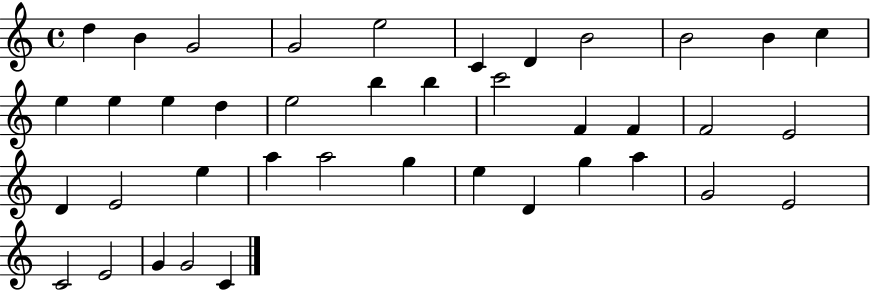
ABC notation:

X:1
T:
M:C
L:1/8
K:C
d2 B2 G4 | G4 e4 | C2 D2 B4 | B4 B2 c2 |
e2 e2 e2 d2 | e4 b2 b2 | c'4 F2 F2 | F4 E4 |
D2 E4 e2 | a2 a4 g2 | e2 D2 g2 a2 | G4 E4 |
C4 E4 | G2 G4 C2 |]